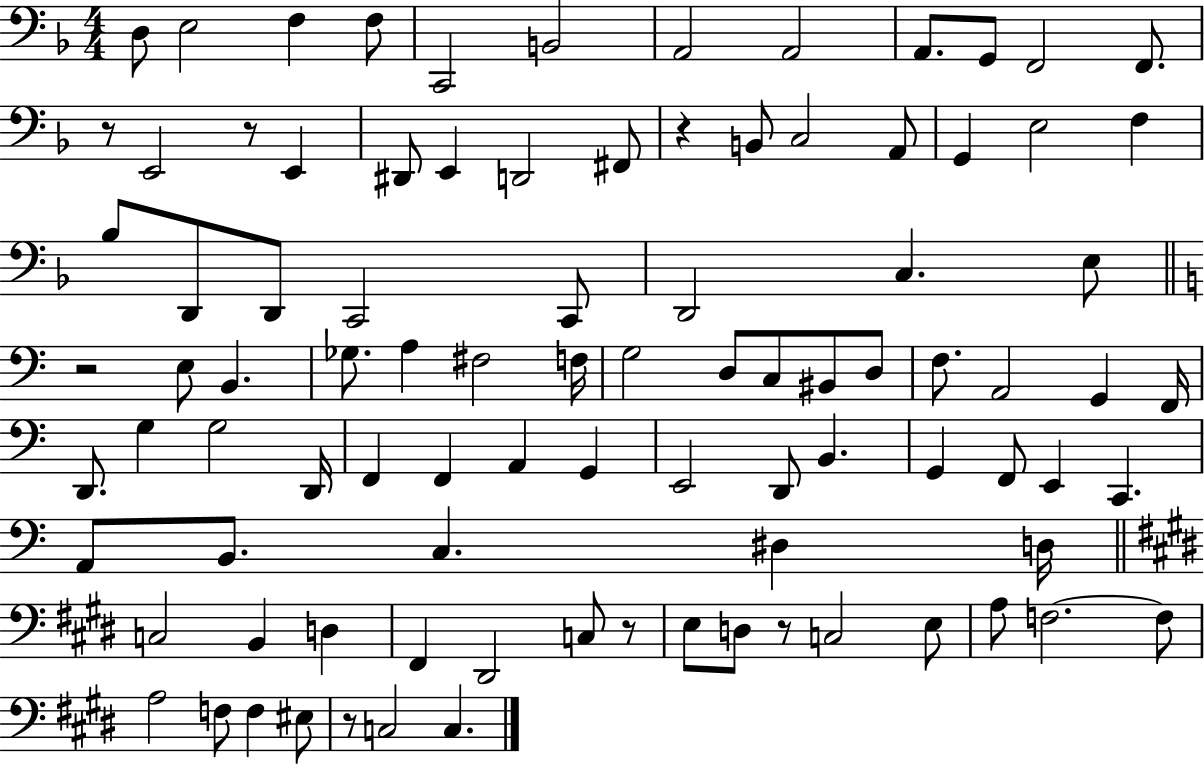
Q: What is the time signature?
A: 4/4